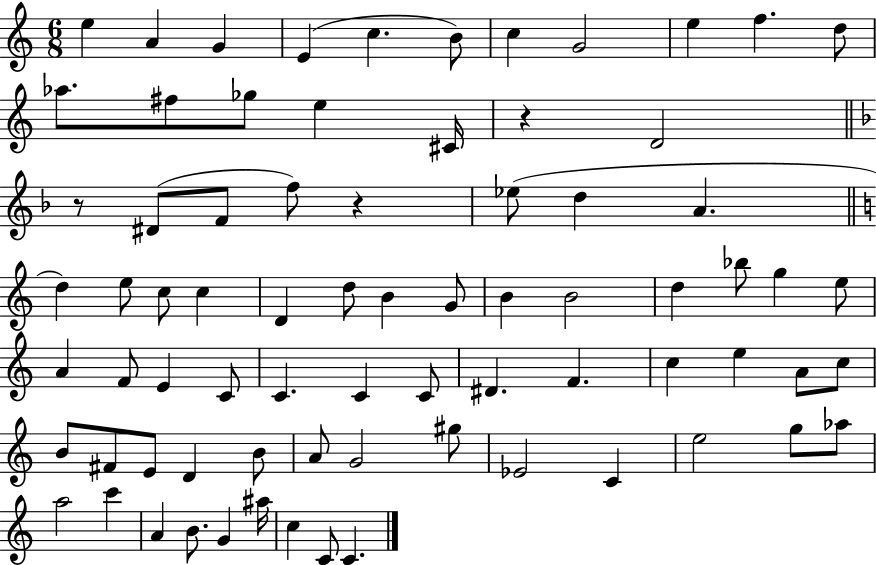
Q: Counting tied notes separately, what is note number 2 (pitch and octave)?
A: A4